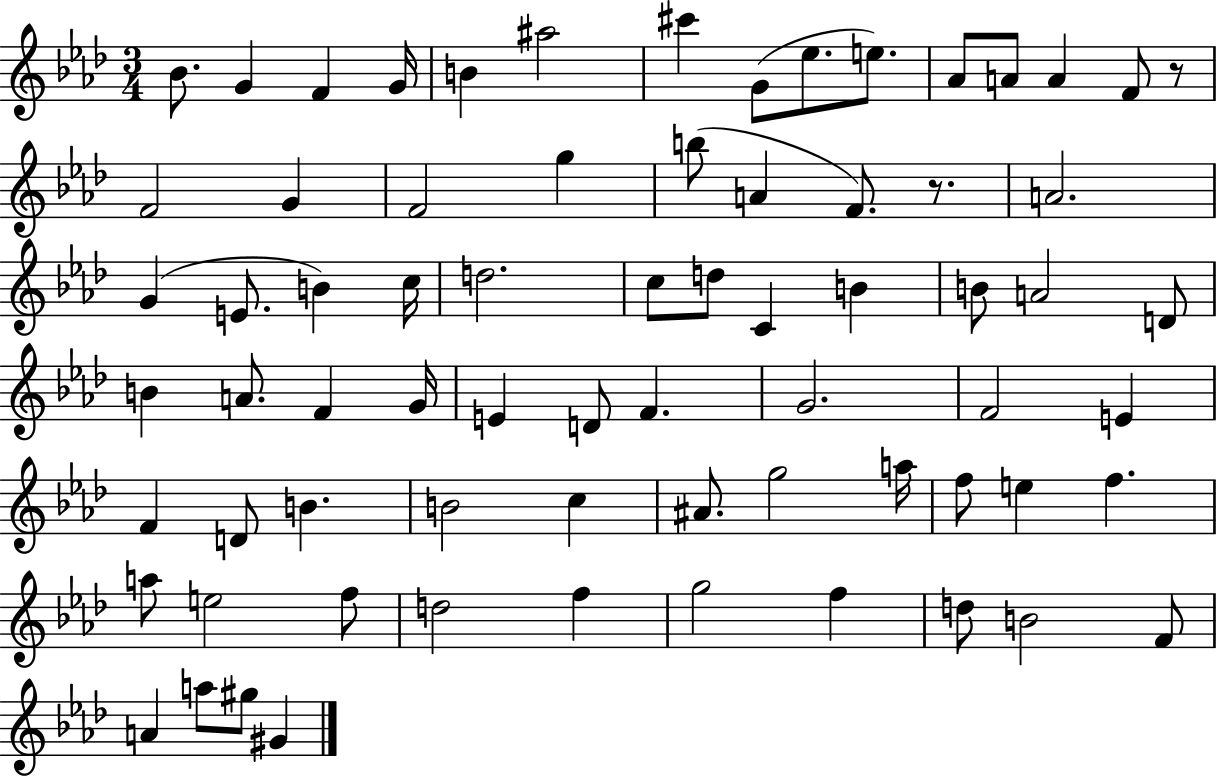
{
  \clef treble
  \numericTimeSignature
  \time 3/4
  \key aes \major
  bes'8. g'4 f'4 g'16 | b'4 ais''2 | cis'''4 g'8( ees''8. e''8.) | aes'8 a'8 a'4 f'8 r8 | \break f'2 g'4 | f'2 g''4 | b''8( a'4 f'8.) r8. | a'2. | \break g'4( e'8. b'4) c''16 | d''2. | c''8 d''8 c'4 b'4 | b'8 a'2 d'8 | \break b'4 a'8. f'4 g'16 | e'4 d'8 f'4. | g'2. | f'2 e'4 | \break f'4 d'8 b'4. | b'2 c''4 | ais'8. g''2 a''16 | f''8 e''4 f''4. | \break a''8 e''2 f''8 | d''2 f''4 | g''2 f''4 | d''8 b'2 f'8 | \break a'4 a''8 gis''8 gis'4 | \bar "|."
}